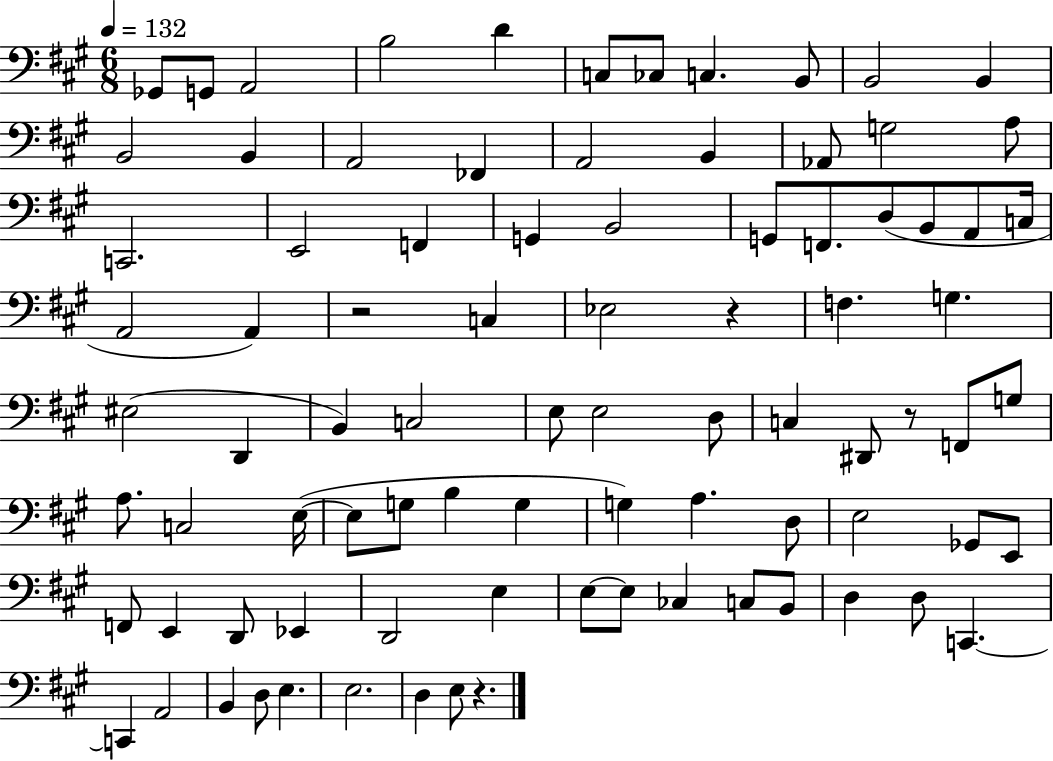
{
  \clef bass
  \numericTimeSignature
  \time 6/8
  \key a \major
  \tempo 4 = 132
  ges,8 g,8 a,2 | b2 d'4 | c8 ces8 c4. b,8 | b,2 b,4 | \break b,2 b,4 | a,2 fes,4 | a,2 b,4 | aes,8 g2 a8 | \break c,2. | e,2 f,4 | g,4 b,2 | g,8 f,8. d8( b,8 a,8 c16 | \break a,2 a,4) | r2 c4 | ees2 r4 | f4. g4. | \break eis2( d,4 | b,4) c2 | e8 e2 d8 | c4 dis,8 r8 f,8 g8 | \break a8. c2 e16~( | e8 g8 b4 g4 | g4) a4. d8 | e2 ges,8 e,8 | \break f,8 e,4 d,8 ees,4 | d,2 e4 | e8~ e8 ces4 c8 b,8 | d4 d8 c,4.~ | \break c,4 a,2 | b,4 d8 e4. | e2. | d4 e8 r4. | \break \bar "|."
}